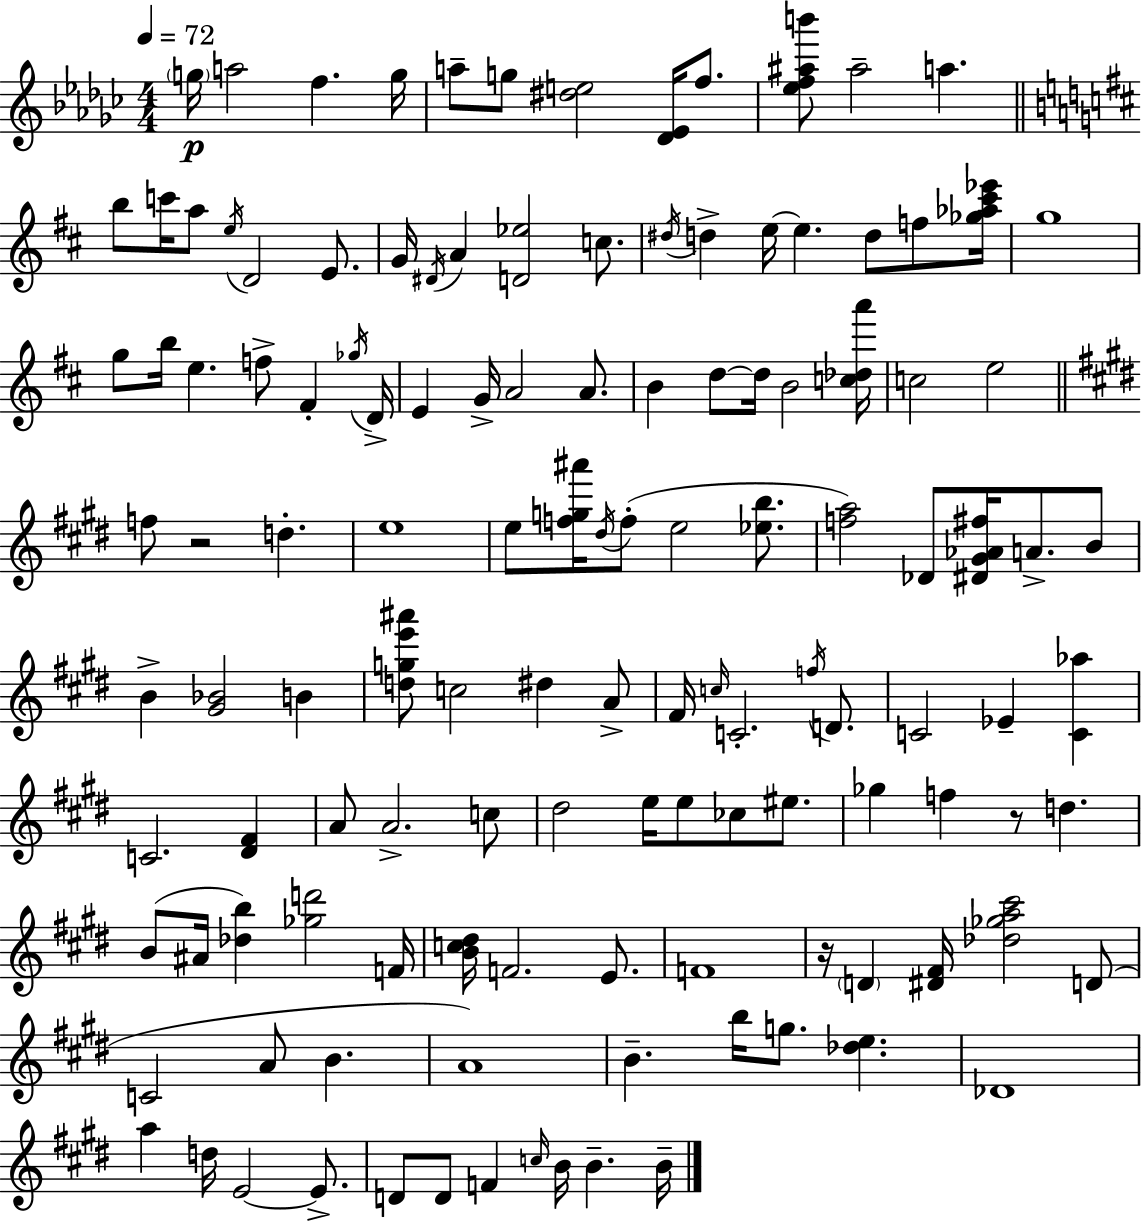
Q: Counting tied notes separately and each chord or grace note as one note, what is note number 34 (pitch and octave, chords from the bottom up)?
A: E5